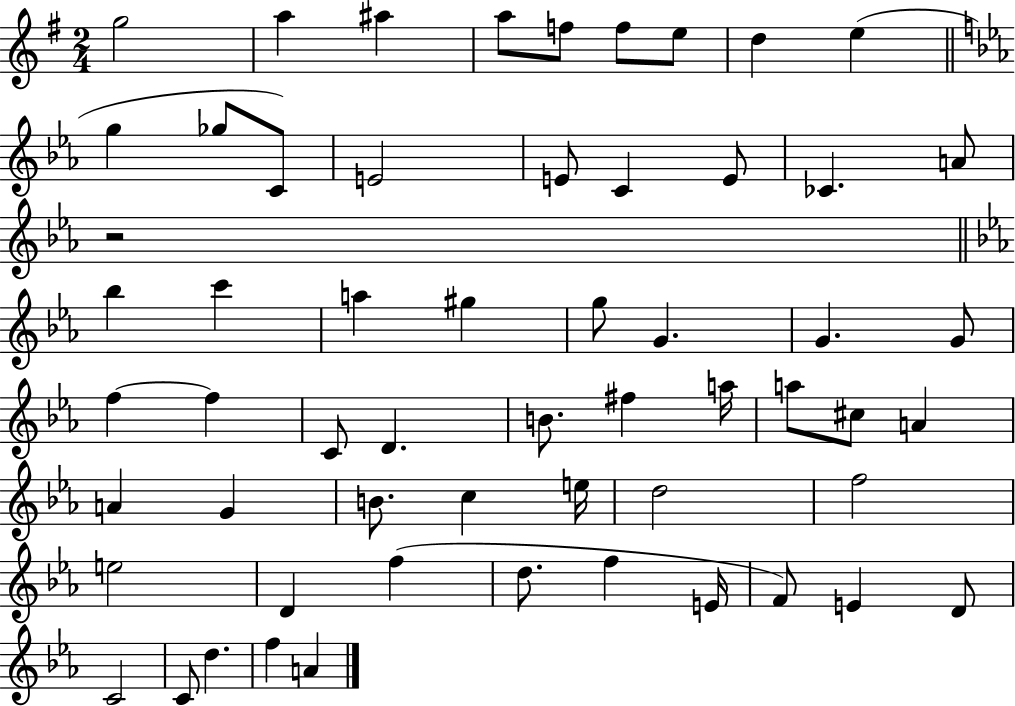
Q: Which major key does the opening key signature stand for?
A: G major